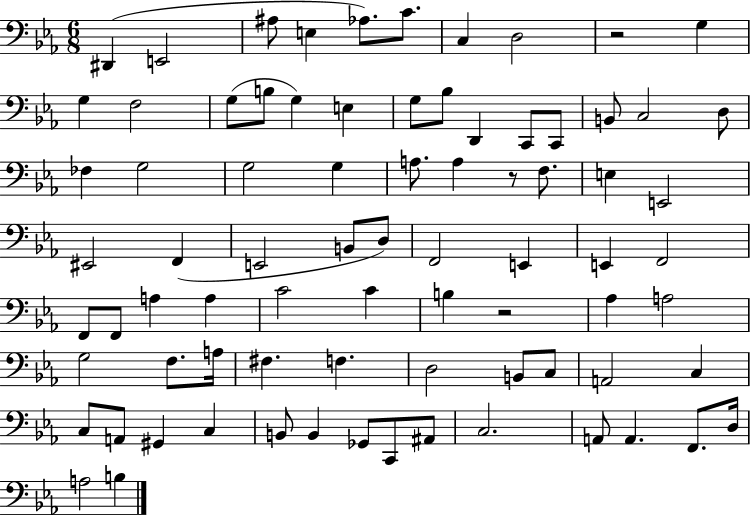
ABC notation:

X:1
T:
M:6/8
L:1/8
K:Eb clef=bass
(^D,,2 =E,,4 | ^A, =E,2 _A,3/2) C3/2 | C,2 D,4 | z4 G,2 |
G,2 F,4 | (G, =B, G,2) =E,2 | G, B, D,,2 C,, C,, | =B,, C,4 D, |
_F,2 G,4 | G,4 G,2 | =A,3/2 =A,2 z F,3/2 | =E,2 =E,,4 |
^E,,4 (F,,2 | =E,,4 =B,, D,) | F,,4 =E,,2 | =E,,2 F,,4 |
F,, F,, =A,2 =A,2 | C4 C2 | =B,2 z4 | A,2 =A,4 |
G,4 F,3/2 =A,/2 | ^F,3 =F,3 | D,4 =B,, C, | =A,,4 C,2 |
C, =A,, ^G,,2 C,2 | =B,, =B,,2 _G,, C,, ^A,, | C,6 | =A,, =A,,3 F,,3/2 D,/2 |
=A,4 =B,2 |]